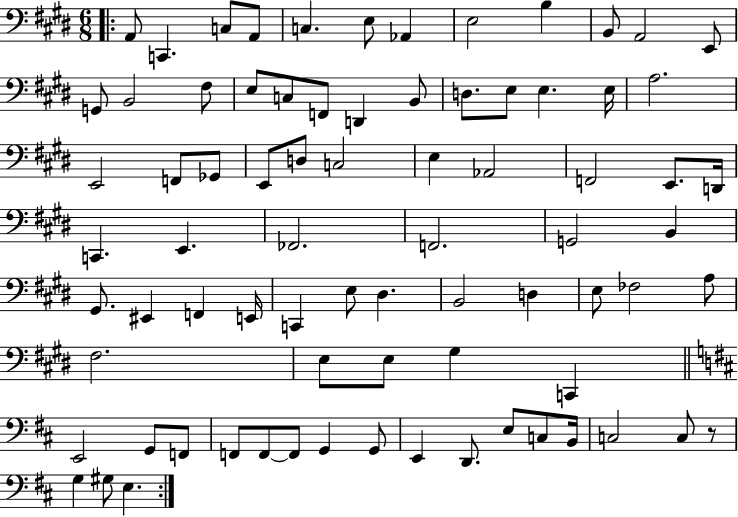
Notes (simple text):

A2/e C2/q. C3/e A2/e C3/q. E3/e Ab2/q E3/h B3/q B2/e A2/h E2/e G2/e B2/h F#3/e E3/e C3/e F2/e D2/q B2/e D3/e. E3/e E3/q. E3/s A3/h. E2/h F2/e Gb2/e E2/e D3/e C3/h E3/q Ab2/h F2/h E2/e. D2/s C2/q. E2/q. Fb2/h. F2/h. G2/h B2/q G#2/e. E#2/q F2/q E2/s C2/q E3/e D#3/q. B2/h D3/q E3/e Fb3/h A3/e F#3/h. E3/e E3/e G#3/q C2/q E2/h G2/e F2/e F2/e F2/e F2/e G2/q G2/e E2/q D2/e. E3/e C3/e B2/s C3/h C3/e R/e G3/q G#3/e E3/q.